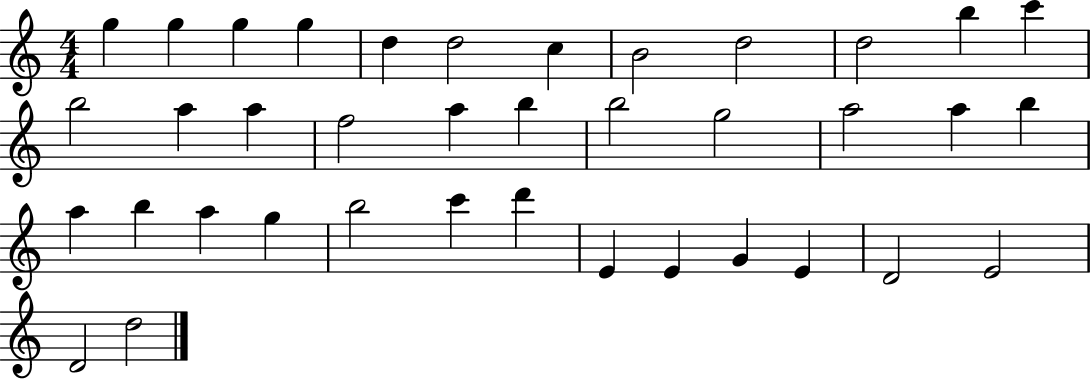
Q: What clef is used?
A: treble